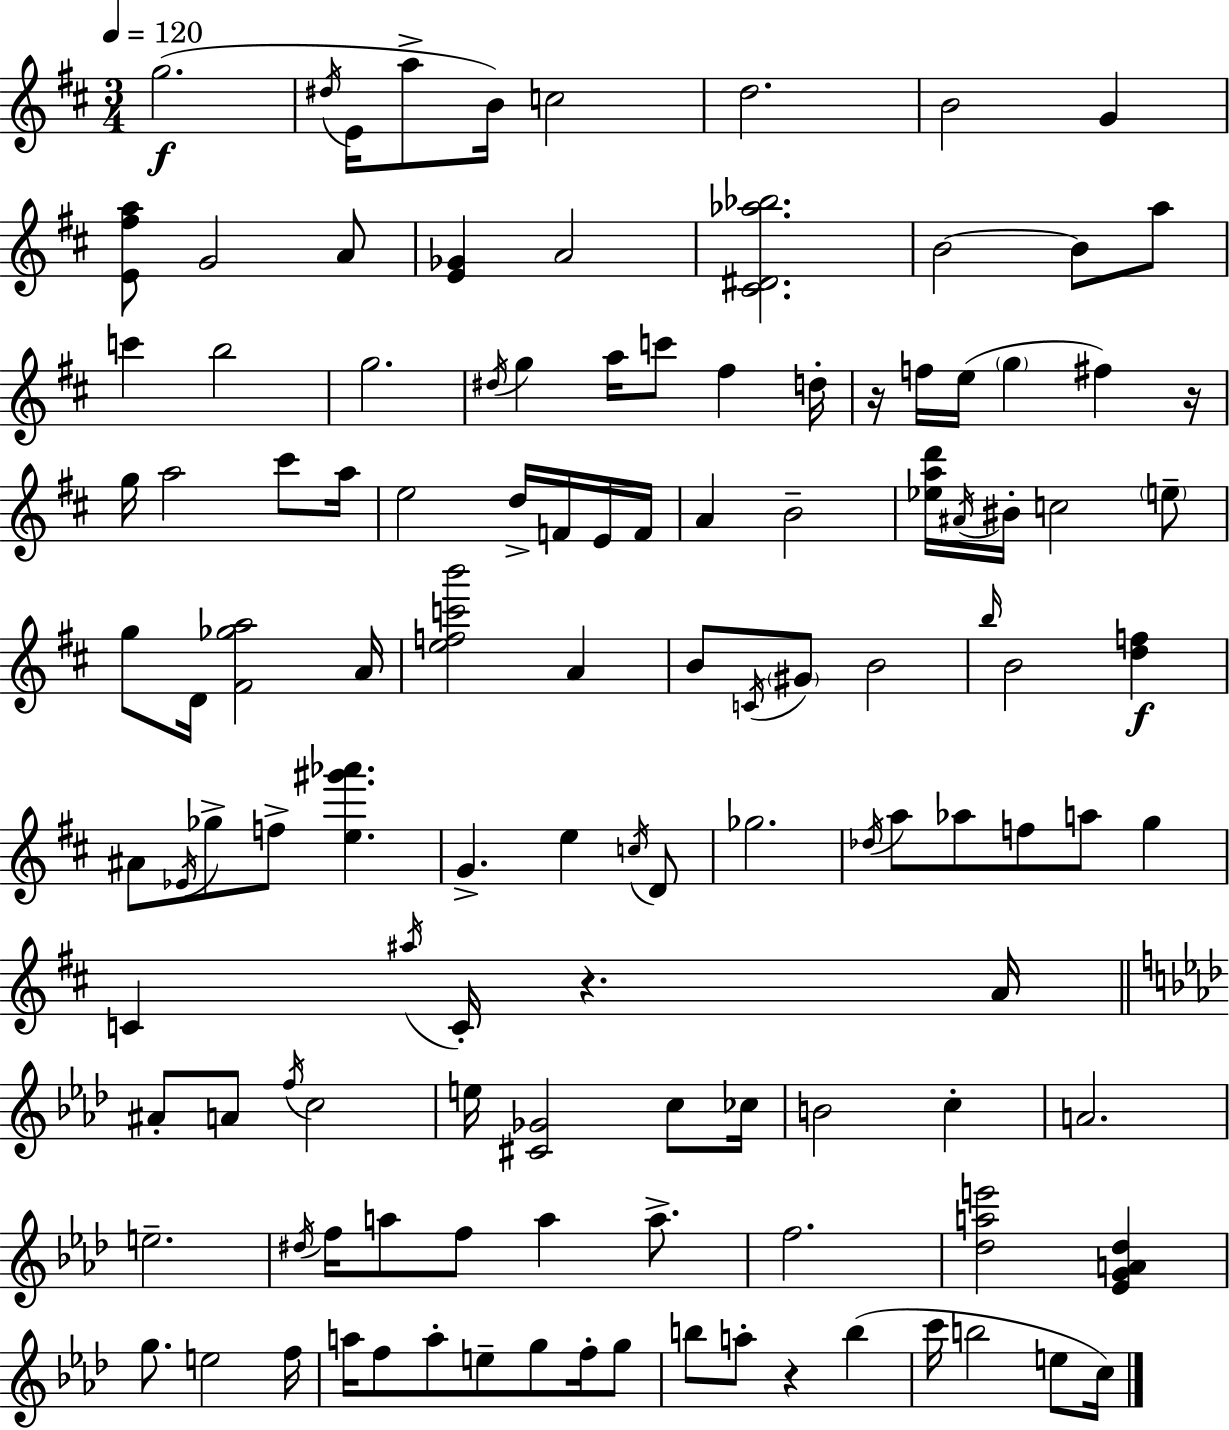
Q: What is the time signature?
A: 3/4